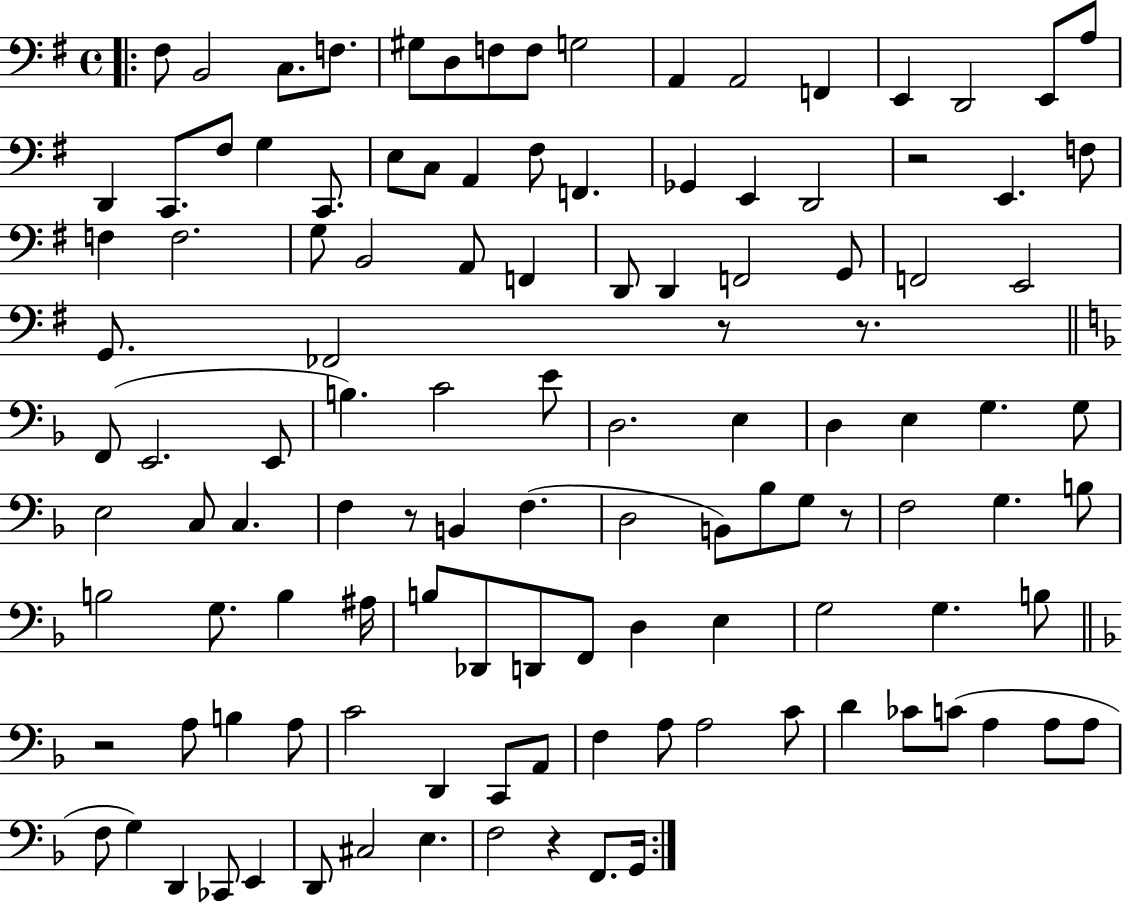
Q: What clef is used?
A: bass